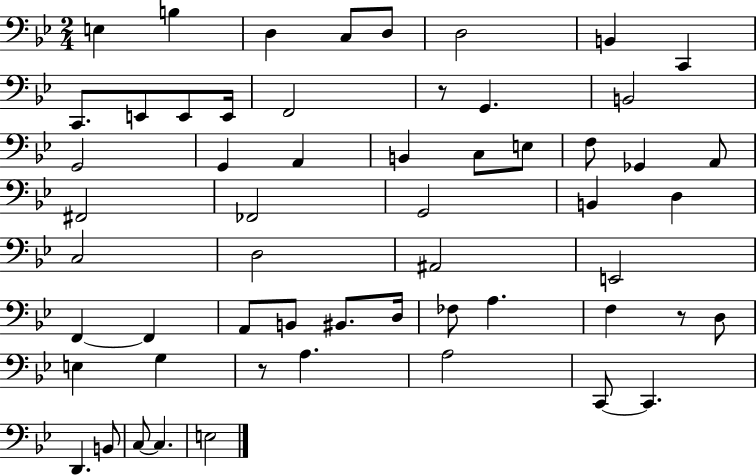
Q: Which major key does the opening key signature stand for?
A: Bb major